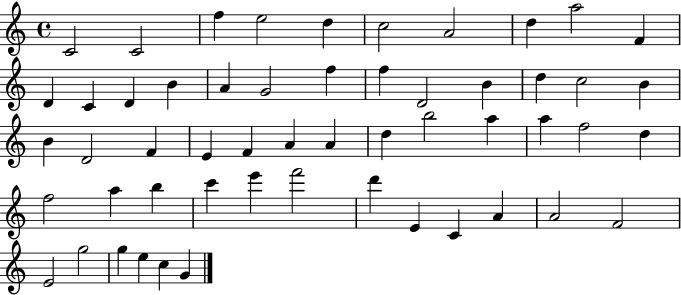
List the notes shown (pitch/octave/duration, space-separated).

C4/h C4/h F5/q E5/h D5/q C5/h A4/h D5/q A5/h F4/q D4/q C4/q D4/q B4/q A4/q G4/h F5/q F5/q D4/h B4/q D5/q C5/h B4/q B4/q D4/h F4/q E4/q F4/q A4/q A4/q D5/q B5/h A5/q A5/q F5/h D5/q F5/h A5/q B5/q C6/q E6/q F6/h D6/q E4/q C4/q A4/q A4/h F4/h E4/h G5/h G5/q E5/q C5/q G4/q